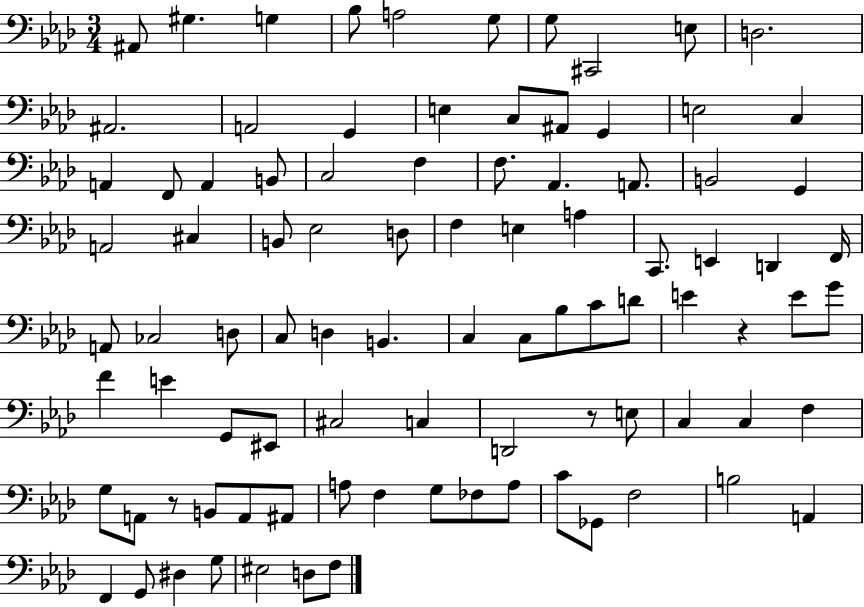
X:1
T:
M:3/4
L:1/8
K:Ab clef=bass
^A,, ^G,3 =G,2 | B, =A,4 G, | G, ^C,,4 =E, | =D,6 |
^A,,6 | =A,,4 G,,2 | =E,2 C, ^A,, G,,2 | =E,4 C,2 |
=A,,2 F,, =A,,2 =B,, | C,4 F,2 | F,3/2 A,,3 =A,,3/2 | =B,,4 G,,2 |
=A,,4 ^C,2 | =B,, E,4 =D, | F,2 =E,2 =A,2 | C,,3/2 =E,,2 =D,,2 F,,/2 |
=A,, _C,4 =D, | C, =D,2 =B,,3 | C,2 C, B, C =D | =E2 z2 =E G |
F2 =E2 G,, ^E,, | ^C,4 =C,2 | =D,,4 z =E, | C,2 C,2 F,2 |
G, =A,, z =B,, =A,, ^A,, | =A, F,2 G, _F, =A, | C _G,, F,4 | =B,4 =A,,2 |
F,,2 G,, ^D,2 G, | ^E,4 =D, F, |]